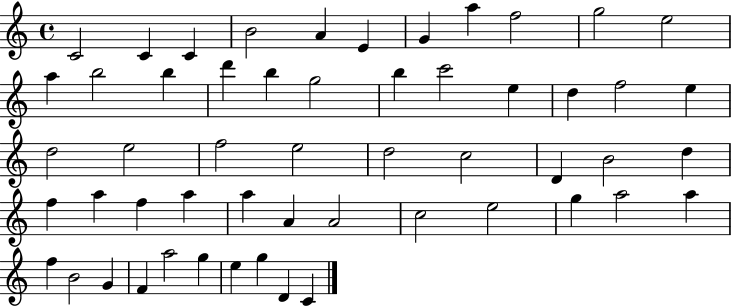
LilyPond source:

{
  \clef treble
  \time 4/4
  \defaultTimeSignature
  \key c \major
  c'2 c'4 c'4 | b'2 a'4 e'4 | g'4 a''4 f''2 | g''2 e''2 | \break a''4 b''2 b''4 | d'''4 b''4 g''2 | b''4 c'''2 e''4 | d''4 f''2 e''4 | \break d''2 e''2 | f''2 e''2 | d''2 c''2 | d'4 b'2 d''4 | \break f''4 a''4 f''4 a''4 | a''4 a'4 a'2 | c''2 e''2 | g''4 a''2 a''4 | \break f''4 b'2 g'4 | f'4 a''2 g''4 | e''4 g''4 d'4 c'4 | \bar "|."
}